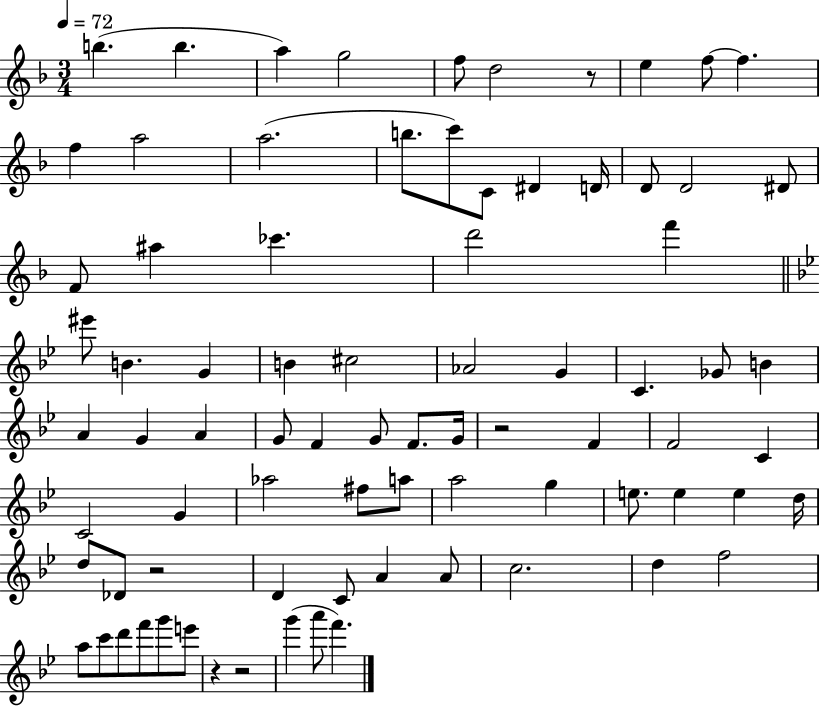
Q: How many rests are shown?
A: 5